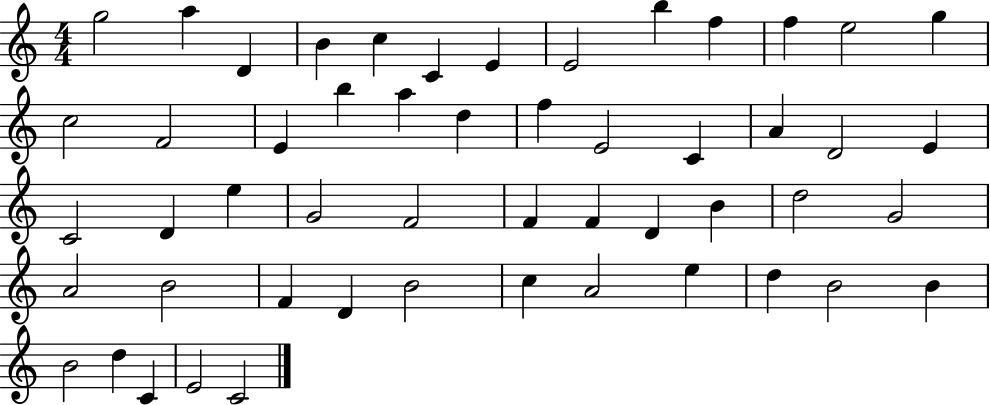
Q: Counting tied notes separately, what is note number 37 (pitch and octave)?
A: A4